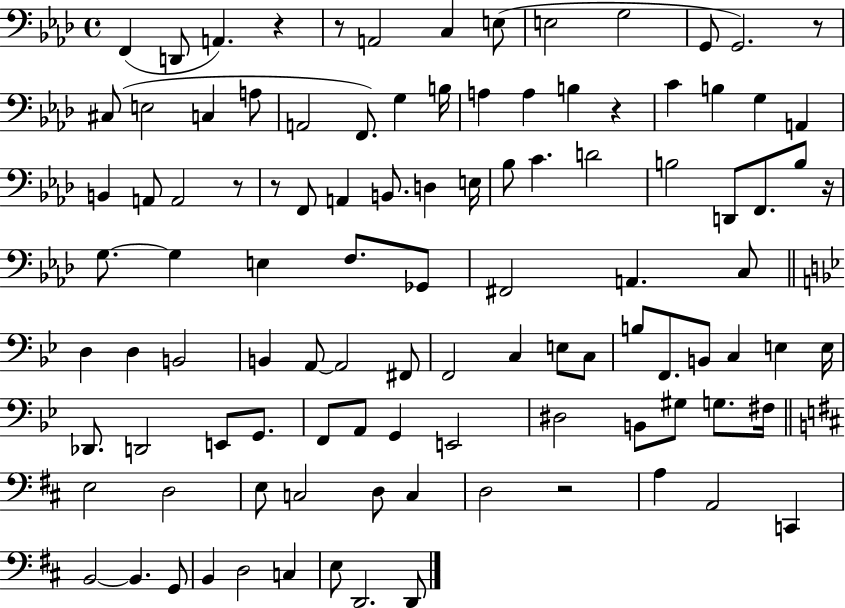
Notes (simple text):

F2/q D2/e A2/q. R/q R/e A2/h C3/q E3/e E3/h G3/h G2/e G2/h. R/e C#3/e E3/h C3/q A3/e A2/h F2/e. G3/q B3/s A3/q A3/q B3/q R/q C4/q B3/q G3/q A2/q B2/q A2/e A2/h R/e R/e F2/e A2/q B2/e. D3/q E3/s Bb3/e C4/q. D4/h B3/h D2/e F2/e. B3/e R/s G3/e. G3/q E3/q F3/e. Gb2/e F#2/h A2/q. C3/e D3/q D3/q B2/h B2/q A2/e A2/h F#2/e F2/h C3/q E3/e C3/e B3/e F2/e. B2/e C3/q E3/q E3/s Db2/e. D2/h E2/e G2/e. F2/e A2/e G2/q E2/h D#3/h B2/e G#3/e G3/e. F#3/s E3/h D3/h E3/e C3/h D3/e C3/q D3/h R/h A3/q A2/h C2/q B2/h B2/q. G2/e B2/q D3/h C3/q E3/e D2/h. D2/e